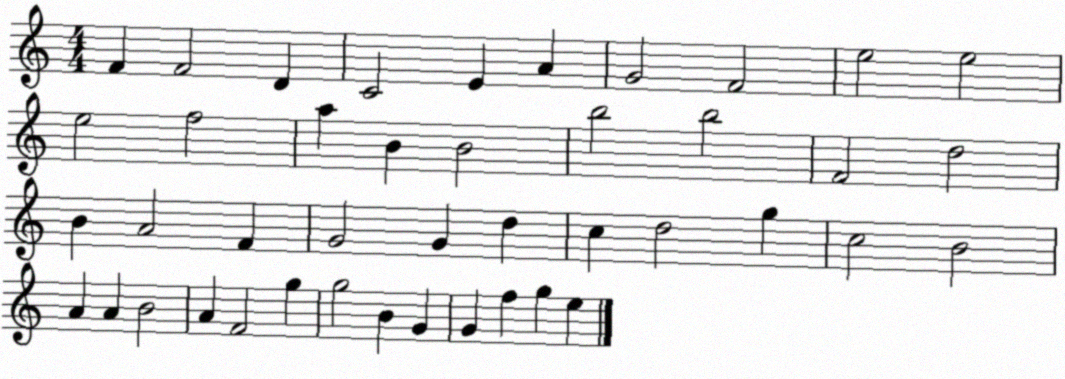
X:1
T:
M:4/4
L:1/8
K:C
F2 F4 D2 | C4 E2 A2 | G4 F4 | e4 e4 |
e4 f4 | a2 B2 B4 | b4 b4 | F4 d4 |
B2 A4 F2 | G4 G2 d2 | c2 d4 g2 | c4 B4 |
A2 A2 B4 | A2 F4 g2 | g4 B2 G2 | G2 f2 g2 e2 |]